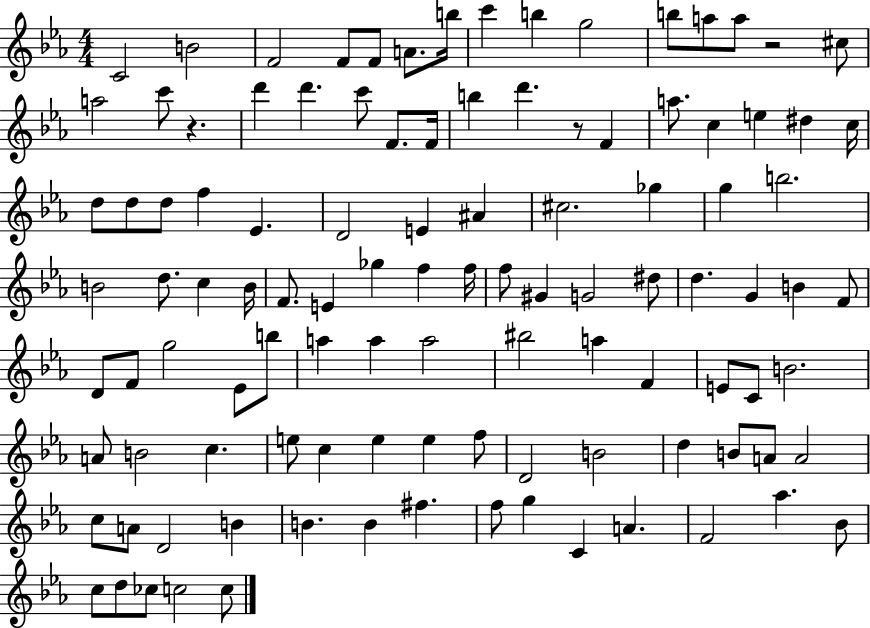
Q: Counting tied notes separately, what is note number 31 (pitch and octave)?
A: D5